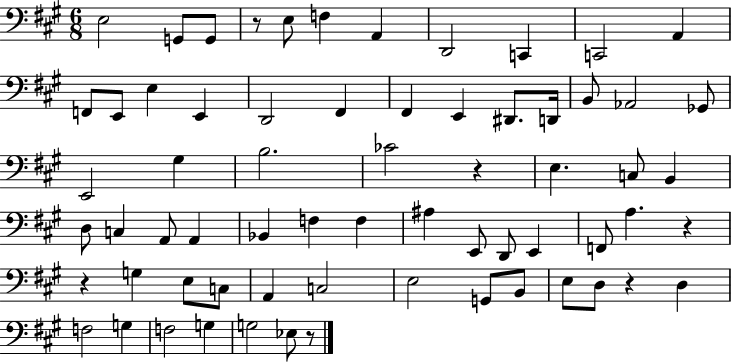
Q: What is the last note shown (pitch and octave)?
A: Eb3